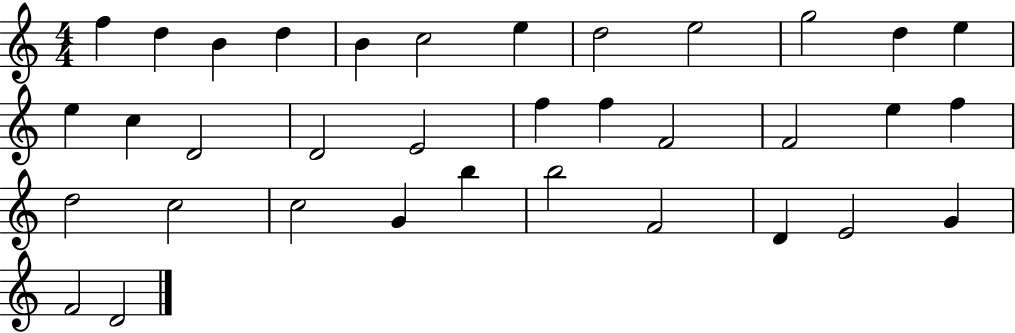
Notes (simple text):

F5/q D5/q B4/q D5/q B4/q C5/h E5/q D5/h E5/h G5/h D5/q E5/q E5/q C5/q D4/h D4/h E4/h F5/q F5/q F4/h F4/h E5/q F5/q D5/h C5/h C5/h G4/q B5/q B5/h F4/h D4/q E4/h G4/q F4/h D4/h